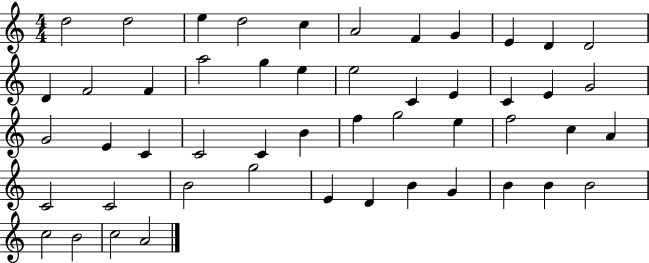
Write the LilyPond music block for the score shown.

{
  \clef treble
  \numericTimeSignature
  \time 4/4
  \key c \major
  d''2 d''2 | e''4 d''2 c''4 | a'2 f'4 g'4 | e'4 d'4 d'2 | \break d'4 f'2 f'4 | a''2 g''4 e''4 | e''2 c'4 e'4 | c'4 e'4 g'2 | \break g'2 e'4 c'4 | c'2 c'4 b'4 | f''4 g''2 e''4 | f''2 c''4 a'4 | \break c'2 c'2 | b'2 g''2 | e'4 d'4 b'4 g'4 | b'4 b'4 b'2 | \break c''2 b'2 | c''2 a'2 | \bar "|."
}